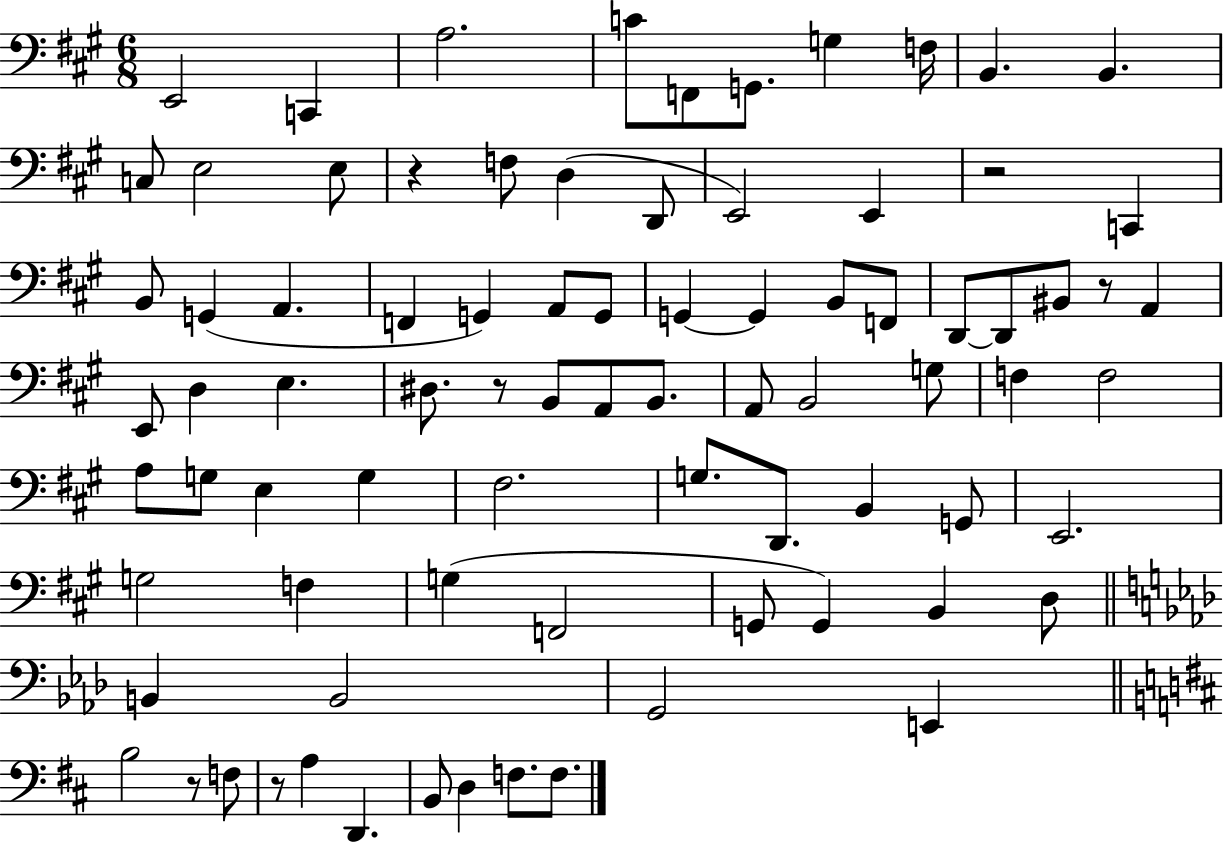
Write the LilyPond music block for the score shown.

{
  \clef bass
  \numericTimeSignature
  \time 6/8
  \key a \major
  e,2 c,4 | a2. | c'8 f,8 g,8. g4 f16 | b,4. b,4. | \break c8 e2 e8 | r4 f8 d4( d,8 | e,2) e,4 | r2 c,4 | \break b,8 g,4( a,4. | f,4 g,4) a,8 g,8 | g,4~ g,4 b,8 f,8 | d,8~ d,8 bis,8 r8 a,4 | \break e,8 d4 e4. | dis8. r8 b,8 a,8 b,8. | a,8 b,2 g8 | f4 f2 | \break a8 g8 e4 g4 | fis2. | g8. d,8. b,4 g,8 | e,2. | \break g2 f4 | g4( f,2 | g,8 g,4) b,4 d8 | \bar "||" \break \key aes \major b,4 b,2 | g,2 e,4 | \bar "||" \break \key d \major b2 r8 f8 | r8 a4 d,4. | b,8 d4 f8. f8. | \bar "|."
}